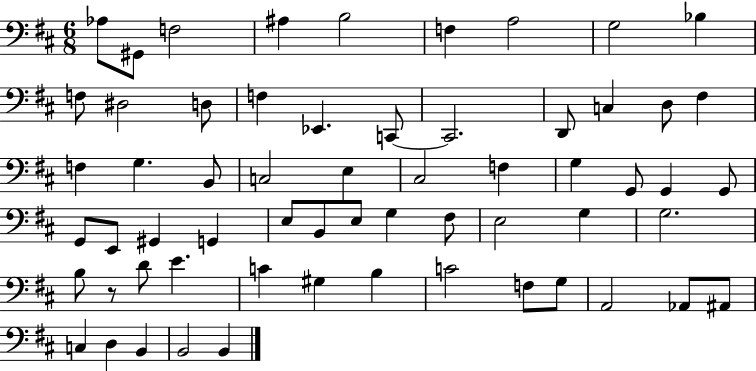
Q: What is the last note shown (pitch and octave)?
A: B2